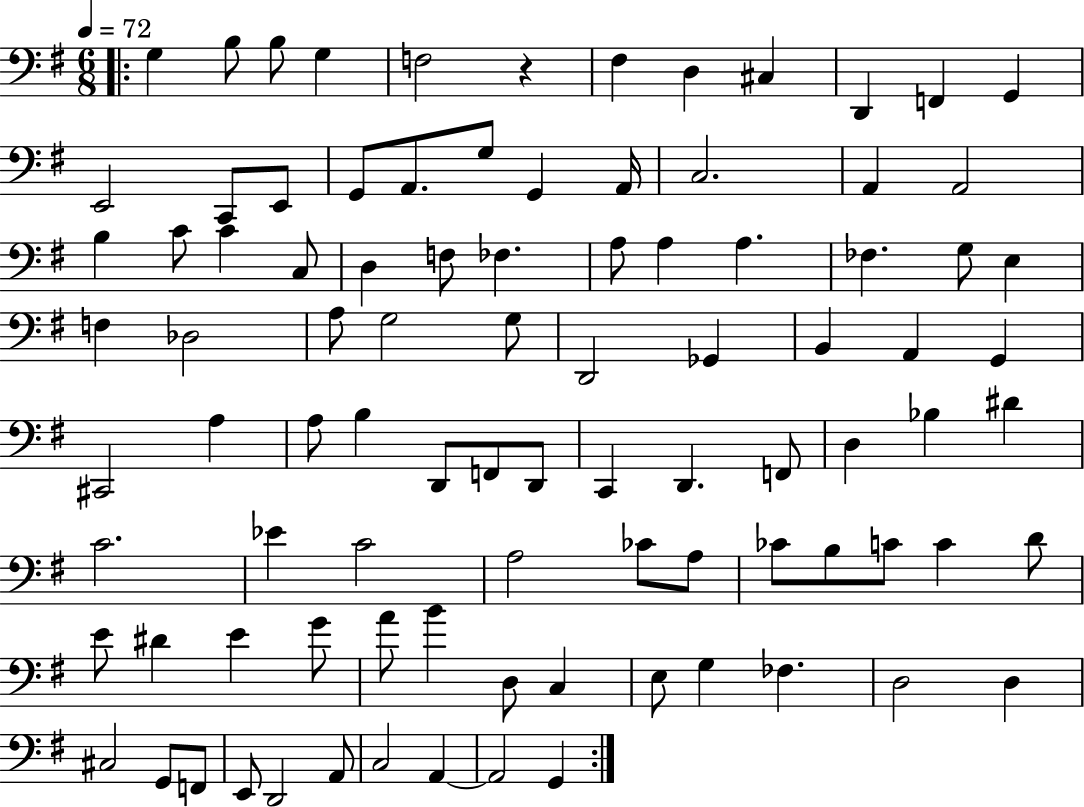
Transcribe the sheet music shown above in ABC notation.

X:1
T:
M:6/8
L:1/8
Q:1/4=72
K:G clef=bass
|: G,2 B, B, G,2 | =F,4 z2 | F,2 D,2 ^C,2 | D,,2 =F,,2 G,,2 |
E,,4 C,, E,, | G,, A,,3/2 G, G,,2 A,,/2 | C,6 | A,,2 A,,4 |
B,2 C C2 C, | D,2 =F, _F,3 | A, A,2 A,3 | _F,3 G, E,2 |
=F,2 _D,4 | A, G,4 G, | D,,4 _G,,2 | B,,2 A,,2 G,,2 |
^C,,4 A,2 | A, B,2 D,, =F,, D,, | C,,2 D,,3 =F,, | D,2 _B,2 ^D2 |
C6 | _E2 C4 | A,4 _C A, | _C B, =C =C2 D |
E ^D2 E2 G | A B2 D, C,2 | E, G,2 _F,3 | D,4 D,2 |
^C,4 G,, =F,, | E,, D,,4 A,, | C,4 A,,2- | A,,4 G,,2 :|